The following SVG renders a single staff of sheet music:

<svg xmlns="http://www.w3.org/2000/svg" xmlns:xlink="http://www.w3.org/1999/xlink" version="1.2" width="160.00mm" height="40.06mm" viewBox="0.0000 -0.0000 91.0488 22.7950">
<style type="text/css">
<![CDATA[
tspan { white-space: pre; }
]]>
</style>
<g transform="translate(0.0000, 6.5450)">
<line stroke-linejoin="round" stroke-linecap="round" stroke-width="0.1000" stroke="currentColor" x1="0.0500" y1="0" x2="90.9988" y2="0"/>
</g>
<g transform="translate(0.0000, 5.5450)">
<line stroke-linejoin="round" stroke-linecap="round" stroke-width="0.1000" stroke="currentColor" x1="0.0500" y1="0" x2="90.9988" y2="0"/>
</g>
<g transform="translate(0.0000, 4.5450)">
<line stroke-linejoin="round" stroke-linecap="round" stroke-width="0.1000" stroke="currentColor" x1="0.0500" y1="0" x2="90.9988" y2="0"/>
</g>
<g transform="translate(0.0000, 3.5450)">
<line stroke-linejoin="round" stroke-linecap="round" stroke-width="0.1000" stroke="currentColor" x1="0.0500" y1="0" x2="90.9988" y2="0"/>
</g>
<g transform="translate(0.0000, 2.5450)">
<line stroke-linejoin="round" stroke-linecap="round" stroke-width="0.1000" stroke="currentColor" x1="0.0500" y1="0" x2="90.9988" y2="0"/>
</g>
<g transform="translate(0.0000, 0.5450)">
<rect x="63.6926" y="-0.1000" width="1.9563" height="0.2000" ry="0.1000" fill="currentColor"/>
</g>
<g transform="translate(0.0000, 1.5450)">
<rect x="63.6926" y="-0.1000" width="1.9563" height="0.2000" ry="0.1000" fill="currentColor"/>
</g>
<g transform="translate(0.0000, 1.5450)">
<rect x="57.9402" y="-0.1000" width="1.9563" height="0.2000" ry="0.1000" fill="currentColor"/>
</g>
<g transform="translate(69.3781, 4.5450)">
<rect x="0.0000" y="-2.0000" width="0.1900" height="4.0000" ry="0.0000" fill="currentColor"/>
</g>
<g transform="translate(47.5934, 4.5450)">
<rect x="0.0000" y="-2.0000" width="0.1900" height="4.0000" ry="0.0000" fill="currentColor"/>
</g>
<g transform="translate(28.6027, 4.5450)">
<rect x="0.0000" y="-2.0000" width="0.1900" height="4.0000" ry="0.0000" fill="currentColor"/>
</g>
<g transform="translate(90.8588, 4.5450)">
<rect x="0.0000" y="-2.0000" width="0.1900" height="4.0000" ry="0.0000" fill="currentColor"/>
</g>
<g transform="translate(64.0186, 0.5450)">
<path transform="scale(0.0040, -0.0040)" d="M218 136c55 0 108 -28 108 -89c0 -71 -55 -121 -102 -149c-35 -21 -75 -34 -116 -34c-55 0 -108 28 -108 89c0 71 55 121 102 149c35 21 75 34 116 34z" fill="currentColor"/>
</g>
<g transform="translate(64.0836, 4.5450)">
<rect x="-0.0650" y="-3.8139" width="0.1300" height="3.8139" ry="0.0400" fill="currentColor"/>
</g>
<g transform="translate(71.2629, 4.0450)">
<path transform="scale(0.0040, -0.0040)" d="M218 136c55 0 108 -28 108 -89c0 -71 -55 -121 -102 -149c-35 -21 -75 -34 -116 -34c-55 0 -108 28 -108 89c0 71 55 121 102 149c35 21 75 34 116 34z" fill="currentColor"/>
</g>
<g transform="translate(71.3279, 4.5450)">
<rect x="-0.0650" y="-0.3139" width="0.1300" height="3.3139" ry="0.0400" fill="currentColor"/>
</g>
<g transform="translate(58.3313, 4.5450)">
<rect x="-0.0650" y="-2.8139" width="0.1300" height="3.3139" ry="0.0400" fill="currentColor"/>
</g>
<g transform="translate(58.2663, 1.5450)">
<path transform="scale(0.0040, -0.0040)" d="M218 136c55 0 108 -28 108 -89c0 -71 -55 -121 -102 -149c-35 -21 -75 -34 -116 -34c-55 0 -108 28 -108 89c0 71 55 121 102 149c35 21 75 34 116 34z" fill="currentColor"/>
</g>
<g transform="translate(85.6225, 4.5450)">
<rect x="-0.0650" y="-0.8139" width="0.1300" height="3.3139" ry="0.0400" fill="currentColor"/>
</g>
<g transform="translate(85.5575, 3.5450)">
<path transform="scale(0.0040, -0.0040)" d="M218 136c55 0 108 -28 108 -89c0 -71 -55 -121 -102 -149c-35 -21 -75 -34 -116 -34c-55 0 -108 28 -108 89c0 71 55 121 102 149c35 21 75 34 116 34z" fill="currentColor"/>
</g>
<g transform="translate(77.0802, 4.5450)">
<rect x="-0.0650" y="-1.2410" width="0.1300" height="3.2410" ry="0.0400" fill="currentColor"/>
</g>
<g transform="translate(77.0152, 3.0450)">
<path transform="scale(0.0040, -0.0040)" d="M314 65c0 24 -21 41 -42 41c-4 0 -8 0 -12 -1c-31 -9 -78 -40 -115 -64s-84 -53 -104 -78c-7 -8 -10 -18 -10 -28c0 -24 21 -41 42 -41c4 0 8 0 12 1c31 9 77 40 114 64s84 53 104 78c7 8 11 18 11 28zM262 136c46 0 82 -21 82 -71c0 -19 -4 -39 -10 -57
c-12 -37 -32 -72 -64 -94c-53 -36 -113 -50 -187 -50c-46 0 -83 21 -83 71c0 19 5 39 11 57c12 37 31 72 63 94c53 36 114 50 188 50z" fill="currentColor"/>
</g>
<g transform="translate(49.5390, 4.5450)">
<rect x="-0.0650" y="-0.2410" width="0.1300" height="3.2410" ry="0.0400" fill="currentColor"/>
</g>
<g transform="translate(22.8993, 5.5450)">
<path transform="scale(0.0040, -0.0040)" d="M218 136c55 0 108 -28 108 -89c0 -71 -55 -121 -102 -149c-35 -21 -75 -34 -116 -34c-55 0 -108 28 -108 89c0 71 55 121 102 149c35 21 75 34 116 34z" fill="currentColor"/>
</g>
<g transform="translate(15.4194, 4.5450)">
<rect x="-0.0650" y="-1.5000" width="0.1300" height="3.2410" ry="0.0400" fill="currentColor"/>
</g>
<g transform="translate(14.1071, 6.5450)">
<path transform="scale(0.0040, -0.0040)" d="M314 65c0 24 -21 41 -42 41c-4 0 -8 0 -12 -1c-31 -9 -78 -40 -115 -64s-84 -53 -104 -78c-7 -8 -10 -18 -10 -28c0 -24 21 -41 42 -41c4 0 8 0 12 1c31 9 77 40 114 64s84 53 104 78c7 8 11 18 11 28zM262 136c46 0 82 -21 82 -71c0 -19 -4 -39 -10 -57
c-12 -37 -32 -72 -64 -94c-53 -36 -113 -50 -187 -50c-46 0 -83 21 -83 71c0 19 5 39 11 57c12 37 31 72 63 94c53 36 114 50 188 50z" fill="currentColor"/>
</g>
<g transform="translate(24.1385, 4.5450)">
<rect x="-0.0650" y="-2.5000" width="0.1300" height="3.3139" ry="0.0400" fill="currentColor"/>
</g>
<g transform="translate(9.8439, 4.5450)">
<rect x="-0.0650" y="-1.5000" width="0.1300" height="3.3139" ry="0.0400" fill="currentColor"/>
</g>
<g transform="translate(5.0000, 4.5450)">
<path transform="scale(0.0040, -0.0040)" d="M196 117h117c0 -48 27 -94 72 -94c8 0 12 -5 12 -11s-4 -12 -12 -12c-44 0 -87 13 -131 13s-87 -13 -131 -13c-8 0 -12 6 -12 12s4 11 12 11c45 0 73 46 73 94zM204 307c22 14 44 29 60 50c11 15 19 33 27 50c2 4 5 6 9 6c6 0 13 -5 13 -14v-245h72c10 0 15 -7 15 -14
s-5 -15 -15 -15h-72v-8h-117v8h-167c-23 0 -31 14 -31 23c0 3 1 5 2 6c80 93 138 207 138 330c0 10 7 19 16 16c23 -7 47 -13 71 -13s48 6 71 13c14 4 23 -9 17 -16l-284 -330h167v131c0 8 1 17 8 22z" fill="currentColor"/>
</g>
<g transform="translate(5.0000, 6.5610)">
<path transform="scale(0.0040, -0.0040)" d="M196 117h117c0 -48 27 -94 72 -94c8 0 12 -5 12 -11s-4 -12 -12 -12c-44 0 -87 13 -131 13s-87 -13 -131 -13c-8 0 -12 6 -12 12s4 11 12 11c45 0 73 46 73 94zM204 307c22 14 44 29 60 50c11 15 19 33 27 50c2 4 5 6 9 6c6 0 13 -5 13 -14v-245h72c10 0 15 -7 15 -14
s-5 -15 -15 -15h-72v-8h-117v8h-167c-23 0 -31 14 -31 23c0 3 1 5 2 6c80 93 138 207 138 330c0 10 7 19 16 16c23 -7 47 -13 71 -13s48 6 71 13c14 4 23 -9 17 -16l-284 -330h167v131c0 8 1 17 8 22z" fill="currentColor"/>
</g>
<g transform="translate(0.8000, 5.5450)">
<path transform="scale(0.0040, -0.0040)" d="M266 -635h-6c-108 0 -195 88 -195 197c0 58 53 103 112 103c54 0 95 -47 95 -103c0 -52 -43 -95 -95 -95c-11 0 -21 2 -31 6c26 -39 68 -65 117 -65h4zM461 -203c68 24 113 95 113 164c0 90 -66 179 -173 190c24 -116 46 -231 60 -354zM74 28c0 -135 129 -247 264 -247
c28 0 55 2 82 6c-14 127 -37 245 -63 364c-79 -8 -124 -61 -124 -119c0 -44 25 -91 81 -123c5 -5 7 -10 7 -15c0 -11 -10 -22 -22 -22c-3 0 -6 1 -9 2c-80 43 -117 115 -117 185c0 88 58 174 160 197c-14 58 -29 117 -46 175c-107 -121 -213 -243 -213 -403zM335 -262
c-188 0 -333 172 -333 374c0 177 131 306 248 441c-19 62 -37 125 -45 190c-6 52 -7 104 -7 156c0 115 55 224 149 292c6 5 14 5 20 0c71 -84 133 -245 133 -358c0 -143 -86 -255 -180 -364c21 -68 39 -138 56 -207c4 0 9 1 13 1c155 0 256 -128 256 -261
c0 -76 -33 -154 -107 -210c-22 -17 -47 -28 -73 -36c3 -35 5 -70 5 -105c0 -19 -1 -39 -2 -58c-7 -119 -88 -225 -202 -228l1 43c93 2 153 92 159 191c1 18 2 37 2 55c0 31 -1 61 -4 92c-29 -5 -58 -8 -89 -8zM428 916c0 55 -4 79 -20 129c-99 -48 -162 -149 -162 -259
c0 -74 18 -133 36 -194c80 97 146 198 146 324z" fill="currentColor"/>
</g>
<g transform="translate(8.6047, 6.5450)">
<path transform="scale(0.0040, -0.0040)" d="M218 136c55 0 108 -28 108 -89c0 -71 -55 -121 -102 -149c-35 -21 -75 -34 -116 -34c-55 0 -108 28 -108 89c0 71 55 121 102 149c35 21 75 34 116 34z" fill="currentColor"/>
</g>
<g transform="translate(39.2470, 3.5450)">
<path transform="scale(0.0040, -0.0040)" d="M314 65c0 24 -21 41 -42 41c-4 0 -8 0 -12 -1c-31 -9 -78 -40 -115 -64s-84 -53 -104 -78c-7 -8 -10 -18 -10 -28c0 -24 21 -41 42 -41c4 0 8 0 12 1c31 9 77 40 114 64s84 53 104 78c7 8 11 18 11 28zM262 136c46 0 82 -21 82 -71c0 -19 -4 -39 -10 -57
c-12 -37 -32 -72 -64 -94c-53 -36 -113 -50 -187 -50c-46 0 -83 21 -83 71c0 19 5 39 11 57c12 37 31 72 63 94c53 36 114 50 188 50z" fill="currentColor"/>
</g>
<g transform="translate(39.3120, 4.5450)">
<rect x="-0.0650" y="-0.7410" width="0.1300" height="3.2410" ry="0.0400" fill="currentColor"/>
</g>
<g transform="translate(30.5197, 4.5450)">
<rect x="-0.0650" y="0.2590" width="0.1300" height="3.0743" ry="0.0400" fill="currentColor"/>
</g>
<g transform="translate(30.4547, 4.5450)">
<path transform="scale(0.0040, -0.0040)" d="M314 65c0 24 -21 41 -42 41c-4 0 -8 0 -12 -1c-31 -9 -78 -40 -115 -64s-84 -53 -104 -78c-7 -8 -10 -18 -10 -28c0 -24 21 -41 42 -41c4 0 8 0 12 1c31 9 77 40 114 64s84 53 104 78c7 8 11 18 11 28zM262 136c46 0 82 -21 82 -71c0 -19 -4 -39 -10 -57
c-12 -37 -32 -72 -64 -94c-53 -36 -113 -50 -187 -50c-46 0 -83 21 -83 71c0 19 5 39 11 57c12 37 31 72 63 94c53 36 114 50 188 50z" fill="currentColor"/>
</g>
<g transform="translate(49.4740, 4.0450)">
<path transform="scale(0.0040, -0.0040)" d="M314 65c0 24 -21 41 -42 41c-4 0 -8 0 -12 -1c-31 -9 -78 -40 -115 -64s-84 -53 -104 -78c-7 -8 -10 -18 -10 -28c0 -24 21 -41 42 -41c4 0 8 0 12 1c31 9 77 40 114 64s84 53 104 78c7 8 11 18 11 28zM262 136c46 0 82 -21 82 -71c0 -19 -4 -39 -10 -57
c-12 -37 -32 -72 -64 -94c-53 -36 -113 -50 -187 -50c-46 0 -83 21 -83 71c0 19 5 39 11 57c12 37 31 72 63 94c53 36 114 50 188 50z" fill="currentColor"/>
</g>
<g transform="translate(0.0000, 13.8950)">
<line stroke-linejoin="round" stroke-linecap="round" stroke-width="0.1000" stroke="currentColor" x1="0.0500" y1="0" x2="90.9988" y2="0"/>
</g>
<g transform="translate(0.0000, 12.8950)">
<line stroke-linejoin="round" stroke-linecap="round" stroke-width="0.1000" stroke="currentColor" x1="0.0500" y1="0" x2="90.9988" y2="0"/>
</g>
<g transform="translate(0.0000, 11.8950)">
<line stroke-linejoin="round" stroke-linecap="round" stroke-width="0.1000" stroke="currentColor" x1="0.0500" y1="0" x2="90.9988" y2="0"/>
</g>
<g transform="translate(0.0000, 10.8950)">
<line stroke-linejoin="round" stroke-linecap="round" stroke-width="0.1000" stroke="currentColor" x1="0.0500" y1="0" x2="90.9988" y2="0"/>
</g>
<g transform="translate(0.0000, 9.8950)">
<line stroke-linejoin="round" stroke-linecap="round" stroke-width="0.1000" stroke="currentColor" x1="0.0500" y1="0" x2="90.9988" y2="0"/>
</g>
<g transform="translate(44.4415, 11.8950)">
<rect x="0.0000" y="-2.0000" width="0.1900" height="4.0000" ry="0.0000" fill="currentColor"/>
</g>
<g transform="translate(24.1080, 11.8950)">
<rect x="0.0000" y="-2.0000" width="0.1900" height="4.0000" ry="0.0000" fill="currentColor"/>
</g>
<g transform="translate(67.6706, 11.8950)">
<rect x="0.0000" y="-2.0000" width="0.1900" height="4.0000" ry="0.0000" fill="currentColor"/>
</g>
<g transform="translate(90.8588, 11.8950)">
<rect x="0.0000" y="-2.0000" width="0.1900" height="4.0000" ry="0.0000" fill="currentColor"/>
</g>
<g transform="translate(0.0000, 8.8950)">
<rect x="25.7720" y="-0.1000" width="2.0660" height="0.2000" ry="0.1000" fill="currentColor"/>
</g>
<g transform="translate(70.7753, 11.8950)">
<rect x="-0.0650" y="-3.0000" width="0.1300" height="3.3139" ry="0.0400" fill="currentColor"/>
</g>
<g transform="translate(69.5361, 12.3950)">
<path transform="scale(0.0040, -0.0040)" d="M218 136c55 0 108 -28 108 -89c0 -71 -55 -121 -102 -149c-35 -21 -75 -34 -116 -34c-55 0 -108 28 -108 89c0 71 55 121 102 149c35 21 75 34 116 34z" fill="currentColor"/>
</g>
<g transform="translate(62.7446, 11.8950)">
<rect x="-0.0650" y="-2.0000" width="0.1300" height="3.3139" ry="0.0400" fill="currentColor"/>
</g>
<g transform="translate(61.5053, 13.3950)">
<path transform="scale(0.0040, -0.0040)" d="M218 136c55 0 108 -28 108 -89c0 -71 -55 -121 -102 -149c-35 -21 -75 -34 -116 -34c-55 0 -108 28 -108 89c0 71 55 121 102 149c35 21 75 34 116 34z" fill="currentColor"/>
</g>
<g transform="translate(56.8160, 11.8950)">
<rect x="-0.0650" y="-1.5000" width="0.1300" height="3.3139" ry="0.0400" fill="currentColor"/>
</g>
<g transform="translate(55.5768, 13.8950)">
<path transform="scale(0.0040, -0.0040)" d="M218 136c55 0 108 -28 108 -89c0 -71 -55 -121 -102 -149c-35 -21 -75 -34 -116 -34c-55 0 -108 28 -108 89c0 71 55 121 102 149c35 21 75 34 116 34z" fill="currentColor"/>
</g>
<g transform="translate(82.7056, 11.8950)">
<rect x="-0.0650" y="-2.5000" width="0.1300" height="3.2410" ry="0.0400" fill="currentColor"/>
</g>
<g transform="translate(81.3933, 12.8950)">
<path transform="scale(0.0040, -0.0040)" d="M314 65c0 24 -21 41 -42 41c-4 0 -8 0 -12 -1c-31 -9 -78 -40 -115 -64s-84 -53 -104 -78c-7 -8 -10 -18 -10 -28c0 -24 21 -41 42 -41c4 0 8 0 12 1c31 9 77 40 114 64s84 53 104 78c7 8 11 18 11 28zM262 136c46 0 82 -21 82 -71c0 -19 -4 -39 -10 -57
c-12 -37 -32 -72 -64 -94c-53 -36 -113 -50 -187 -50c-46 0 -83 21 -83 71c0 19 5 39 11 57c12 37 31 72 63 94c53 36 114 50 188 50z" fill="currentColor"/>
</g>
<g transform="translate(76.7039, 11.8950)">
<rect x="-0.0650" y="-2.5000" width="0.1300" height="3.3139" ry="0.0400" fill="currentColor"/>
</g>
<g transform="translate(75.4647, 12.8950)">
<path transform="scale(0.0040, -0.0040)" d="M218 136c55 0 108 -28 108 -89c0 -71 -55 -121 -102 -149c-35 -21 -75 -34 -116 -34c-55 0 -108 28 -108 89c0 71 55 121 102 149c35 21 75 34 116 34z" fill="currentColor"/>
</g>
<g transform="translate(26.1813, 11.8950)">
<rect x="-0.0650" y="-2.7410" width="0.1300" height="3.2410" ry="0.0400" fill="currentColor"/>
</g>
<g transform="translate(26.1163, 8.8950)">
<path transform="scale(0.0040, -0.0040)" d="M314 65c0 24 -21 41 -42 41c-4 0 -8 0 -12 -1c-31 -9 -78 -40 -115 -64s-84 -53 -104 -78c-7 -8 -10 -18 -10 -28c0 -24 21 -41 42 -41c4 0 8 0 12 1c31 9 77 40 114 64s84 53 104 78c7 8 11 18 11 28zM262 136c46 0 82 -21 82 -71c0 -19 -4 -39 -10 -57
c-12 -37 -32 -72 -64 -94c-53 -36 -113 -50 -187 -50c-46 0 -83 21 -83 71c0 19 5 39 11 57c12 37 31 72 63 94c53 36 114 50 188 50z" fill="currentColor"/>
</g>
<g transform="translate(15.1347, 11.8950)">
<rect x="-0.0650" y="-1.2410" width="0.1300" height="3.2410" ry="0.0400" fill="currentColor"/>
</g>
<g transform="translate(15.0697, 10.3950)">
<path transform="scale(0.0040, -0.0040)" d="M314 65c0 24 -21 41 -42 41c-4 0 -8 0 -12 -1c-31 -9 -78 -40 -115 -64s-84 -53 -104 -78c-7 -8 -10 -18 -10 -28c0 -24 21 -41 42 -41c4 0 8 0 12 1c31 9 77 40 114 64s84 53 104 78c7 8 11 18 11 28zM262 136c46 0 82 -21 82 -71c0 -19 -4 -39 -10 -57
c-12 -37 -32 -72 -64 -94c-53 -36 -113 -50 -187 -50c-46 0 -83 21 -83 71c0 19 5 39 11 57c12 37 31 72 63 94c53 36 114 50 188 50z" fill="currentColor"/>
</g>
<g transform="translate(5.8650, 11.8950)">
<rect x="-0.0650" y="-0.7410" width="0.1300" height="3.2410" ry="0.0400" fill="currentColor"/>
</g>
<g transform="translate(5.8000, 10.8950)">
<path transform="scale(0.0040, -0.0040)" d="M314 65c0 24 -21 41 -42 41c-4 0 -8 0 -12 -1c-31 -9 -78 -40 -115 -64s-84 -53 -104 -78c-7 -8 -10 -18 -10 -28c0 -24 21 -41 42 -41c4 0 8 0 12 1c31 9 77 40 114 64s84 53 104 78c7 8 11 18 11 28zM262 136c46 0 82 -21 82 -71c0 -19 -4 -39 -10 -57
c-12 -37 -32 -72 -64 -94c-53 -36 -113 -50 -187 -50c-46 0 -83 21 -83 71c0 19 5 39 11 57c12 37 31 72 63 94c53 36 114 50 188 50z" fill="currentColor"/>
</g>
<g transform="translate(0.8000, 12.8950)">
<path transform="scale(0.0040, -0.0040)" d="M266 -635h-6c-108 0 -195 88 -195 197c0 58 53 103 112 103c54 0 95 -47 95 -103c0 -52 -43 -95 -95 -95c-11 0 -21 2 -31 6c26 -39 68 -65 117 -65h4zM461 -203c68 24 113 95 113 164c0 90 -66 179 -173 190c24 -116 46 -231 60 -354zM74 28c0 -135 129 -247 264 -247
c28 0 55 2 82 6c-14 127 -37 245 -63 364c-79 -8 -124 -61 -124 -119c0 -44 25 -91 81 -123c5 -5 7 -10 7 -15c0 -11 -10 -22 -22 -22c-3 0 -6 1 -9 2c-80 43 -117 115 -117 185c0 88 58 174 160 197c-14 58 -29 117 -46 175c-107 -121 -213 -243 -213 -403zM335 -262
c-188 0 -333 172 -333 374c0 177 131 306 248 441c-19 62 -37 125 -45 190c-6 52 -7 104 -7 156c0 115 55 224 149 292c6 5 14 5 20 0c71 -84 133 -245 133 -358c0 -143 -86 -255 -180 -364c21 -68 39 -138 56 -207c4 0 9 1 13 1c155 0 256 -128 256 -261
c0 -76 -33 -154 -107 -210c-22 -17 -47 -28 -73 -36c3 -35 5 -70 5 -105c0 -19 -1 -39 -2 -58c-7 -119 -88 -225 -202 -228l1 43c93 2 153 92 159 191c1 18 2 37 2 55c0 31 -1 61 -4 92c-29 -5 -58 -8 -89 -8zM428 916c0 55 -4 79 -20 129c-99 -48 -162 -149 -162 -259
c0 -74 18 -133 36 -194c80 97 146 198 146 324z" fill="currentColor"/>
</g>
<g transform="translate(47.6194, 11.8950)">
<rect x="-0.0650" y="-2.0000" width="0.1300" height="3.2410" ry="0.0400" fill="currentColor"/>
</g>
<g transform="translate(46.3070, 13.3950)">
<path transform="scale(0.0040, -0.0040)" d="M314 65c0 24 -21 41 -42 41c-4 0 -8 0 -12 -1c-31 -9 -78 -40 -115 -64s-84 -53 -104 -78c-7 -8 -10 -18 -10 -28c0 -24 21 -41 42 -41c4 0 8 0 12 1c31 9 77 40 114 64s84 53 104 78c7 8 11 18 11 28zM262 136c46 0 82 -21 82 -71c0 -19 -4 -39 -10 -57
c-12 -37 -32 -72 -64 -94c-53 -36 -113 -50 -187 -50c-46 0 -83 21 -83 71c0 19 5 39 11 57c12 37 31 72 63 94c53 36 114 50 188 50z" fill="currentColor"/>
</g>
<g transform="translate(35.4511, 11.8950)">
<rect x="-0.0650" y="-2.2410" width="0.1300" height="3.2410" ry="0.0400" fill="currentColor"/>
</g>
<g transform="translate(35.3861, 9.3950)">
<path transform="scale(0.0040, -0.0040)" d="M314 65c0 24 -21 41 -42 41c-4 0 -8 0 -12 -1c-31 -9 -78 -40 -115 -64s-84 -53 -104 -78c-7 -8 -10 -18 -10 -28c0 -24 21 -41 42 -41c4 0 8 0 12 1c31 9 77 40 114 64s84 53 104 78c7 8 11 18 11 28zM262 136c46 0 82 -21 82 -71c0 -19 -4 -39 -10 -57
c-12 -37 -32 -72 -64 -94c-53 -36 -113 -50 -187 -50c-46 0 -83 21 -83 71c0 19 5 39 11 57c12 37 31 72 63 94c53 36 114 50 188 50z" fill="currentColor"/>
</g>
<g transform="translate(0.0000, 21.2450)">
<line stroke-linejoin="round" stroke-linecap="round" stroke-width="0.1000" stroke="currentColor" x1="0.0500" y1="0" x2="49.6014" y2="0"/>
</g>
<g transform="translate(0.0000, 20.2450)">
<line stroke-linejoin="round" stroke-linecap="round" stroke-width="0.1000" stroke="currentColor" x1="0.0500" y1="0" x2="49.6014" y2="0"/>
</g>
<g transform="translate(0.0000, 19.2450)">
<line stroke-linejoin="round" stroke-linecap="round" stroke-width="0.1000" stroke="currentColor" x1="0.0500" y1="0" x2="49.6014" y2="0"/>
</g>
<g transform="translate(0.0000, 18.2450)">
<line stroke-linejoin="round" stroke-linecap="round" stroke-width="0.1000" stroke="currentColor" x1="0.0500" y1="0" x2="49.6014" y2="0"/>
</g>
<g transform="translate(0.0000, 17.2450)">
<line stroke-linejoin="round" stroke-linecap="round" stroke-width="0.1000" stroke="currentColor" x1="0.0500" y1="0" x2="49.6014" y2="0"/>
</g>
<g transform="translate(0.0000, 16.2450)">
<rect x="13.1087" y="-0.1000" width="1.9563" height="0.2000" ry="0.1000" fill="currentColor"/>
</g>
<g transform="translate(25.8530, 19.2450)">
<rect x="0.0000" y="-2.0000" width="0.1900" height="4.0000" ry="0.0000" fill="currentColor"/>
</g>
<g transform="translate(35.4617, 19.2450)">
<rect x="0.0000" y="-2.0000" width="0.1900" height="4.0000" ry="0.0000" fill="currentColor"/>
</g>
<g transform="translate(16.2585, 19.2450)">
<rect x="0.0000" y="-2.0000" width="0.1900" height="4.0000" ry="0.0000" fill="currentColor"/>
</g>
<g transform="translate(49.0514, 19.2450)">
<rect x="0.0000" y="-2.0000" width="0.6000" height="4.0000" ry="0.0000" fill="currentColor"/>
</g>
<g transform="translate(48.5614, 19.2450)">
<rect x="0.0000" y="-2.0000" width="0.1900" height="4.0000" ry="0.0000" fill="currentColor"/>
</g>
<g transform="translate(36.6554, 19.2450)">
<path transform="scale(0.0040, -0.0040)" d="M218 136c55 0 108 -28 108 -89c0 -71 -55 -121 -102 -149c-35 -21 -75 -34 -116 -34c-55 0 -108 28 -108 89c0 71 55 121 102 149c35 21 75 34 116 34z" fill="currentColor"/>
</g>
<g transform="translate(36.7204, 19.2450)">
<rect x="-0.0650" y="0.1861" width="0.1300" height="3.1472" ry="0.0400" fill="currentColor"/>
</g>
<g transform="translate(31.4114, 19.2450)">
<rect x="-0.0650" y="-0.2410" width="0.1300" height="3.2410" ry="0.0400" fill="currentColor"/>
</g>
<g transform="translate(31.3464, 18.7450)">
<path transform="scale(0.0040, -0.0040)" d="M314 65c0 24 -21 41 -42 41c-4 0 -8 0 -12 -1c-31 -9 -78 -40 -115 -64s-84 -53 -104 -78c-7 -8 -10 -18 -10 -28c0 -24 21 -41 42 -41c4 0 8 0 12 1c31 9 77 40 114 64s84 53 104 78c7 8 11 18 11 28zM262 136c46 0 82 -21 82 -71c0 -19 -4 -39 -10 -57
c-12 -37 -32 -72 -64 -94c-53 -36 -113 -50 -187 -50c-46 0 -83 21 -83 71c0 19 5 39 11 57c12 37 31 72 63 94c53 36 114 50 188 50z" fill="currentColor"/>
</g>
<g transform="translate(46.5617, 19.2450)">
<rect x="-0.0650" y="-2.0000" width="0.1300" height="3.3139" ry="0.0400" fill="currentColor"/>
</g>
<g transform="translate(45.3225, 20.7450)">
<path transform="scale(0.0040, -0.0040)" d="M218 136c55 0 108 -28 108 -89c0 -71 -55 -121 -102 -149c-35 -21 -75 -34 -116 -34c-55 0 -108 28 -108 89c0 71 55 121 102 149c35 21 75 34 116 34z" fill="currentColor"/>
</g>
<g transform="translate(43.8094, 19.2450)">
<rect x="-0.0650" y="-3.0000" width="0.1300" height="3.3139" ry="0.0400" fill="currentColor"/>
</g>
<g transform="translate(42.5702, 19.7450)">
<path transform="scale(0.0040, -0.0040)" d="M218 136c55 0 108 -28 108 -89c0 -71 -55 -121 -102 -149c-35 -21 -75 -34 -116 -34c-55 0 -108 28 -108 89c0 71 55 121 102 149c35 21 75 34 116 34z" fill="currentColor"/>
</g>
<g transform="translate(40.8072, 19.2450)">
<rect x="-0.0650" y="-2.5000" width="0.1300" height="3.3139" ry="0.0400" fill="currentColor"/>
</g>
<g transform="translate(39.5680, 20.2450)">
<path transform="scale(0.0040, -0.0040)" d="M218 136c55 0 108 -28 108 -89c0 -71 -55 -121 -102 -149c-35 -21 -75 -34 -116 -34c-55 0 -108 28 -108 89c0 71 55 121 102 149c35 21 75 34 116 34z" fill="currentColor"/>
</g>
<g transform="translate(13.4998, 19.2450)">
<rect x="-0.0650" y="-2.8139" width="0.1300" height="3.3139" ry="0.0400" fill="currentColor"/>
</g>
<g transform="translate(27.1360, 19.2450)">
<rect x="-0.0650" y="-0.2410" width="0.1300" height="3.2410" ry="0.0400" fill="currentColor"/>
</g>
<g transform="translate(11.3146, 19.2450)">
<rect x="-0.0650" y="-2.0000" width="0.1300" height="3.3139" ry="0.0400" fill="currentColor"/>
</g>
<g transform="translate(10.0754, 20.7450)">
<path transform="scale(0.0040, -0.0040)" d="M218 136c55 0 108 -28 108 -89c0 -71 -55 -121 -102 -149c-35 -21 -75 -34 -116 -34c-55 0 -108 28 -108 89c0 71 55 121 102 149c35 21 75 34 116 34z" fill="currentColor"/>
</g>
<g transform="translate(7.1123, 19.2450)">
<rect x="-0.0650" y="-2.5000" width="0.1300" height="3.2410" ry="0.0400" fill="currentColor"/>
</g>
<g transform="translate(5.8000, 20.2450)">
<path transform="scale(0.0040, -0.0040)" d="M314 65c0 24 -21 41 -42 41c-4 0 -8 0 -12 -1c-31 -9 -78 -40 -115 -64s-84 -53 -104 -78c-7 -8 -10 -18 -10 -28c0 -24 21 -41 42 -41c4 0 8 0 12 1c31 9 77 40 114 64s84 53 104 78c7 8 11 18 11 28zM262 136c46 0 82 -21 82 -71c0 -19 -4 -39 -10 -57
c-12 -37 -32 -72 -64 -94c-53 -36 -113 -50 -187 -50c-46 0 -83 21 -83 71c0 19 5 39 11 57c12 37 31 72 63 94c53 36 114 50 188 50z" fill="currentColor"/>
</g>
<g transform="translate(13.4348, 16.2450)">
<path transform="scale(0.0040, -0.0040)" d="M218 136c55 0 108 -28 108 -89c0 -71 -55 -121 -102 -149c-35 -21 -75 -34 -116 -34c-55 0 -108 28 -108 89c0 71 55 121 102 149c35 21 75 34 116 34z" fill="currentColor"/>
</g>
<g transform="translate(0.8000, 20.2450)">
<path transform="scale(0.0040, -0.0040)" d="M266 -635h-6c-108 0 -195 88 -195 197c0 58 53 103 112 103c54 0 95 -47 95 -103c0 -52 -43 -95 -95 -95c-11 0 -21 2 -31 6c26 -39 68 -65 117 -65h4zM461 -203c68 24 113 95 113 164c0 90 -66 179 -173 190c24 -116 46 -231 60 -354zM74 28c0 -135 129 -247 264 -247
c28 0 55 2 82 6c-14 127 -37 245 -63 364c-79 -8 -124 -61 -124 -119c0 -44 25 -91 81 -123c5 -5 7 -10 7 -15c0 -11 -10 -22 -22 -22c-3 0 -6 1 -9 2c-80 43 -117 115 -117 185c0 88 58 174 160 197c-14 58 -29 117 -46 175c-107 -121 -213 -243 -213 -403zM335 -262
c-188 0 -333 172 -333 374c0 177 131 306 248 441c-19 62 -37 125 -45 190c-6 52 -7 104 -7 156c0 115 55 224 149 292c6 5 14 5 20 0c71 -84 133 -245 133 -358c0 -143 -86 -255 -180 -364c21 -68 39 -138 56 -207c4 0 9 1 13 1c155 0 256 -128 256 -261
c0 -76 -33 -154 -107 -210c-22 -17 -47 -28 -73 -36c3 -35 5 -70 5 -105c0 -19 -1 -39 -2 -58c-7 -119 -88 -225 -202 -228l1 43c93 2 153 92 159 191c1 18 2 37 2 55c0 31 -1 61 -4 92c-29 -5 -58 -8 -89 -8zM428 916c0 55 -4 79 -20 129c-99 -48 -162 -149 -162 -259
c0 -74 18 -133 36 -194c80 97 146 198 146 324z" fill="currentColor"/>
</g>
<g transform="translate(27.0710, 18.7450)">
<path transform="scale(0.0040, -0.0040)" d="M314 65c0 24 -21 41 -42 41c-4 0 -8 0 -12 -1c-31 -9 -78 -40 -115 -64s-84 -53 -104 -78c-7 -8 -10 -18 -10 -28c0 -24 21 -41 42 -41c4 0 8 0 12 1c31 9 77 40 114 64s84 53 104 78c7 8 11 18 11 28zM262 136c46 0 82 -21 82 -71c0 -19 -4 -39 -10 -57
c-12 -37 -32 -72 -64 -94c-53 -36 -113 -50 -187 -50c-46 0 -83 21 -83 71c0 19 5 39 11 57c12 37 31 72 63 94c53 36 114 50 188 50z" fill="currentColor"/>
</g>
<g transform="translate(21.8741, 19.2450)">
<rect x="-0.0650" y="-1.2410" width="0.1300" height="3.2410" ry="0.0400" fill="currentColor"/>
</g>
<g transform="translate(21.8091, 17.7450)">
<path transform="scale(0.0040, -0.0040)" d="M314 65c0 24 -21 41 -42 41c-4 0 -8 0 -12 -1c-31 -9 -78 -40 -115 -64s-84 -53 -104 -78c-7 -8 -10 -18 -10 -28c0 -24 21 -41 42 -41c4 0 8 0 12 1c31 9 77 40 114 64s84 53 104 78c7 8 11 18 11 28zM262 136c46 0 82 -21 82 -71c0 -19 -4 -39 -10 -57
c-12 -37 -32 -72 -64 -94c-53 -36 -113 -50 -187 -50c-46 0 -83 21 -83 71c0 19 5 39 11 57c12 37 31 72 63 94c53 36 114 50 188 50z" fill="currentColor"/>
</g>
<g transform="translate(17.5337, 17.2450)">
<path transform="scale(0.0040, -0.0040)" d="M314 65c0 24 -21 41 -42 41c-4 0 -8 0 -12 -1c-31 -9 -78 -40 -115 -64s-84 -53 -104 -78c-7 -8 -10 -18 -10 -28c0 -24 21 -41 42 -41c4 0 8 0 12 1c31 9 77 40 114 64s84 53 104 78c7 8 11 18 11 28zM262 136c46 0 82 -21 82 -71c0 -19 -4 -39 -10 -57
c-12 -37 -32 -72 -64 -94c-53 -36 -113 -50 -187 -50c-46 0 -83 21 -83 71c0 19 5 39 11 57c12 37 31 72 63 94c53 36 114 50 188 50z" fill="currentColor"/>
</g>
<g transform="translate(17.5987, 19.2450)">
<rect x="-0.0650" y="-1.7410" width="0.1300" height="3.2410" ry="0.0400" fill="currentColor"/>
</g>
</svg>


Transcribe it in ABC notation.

X:1
T:
M:4/4
L:1/8
K:C
E2 E4 G2 | B4 d4 | c4 a2 c'2 | c2 e4 d2 |
d4 e4 | a4 g4 | F4 E2 F2 | A2 G2 G4 |
G4 F2 a2 | f4 e4 | c4 c4 | B2 G2 A2 F2 |]